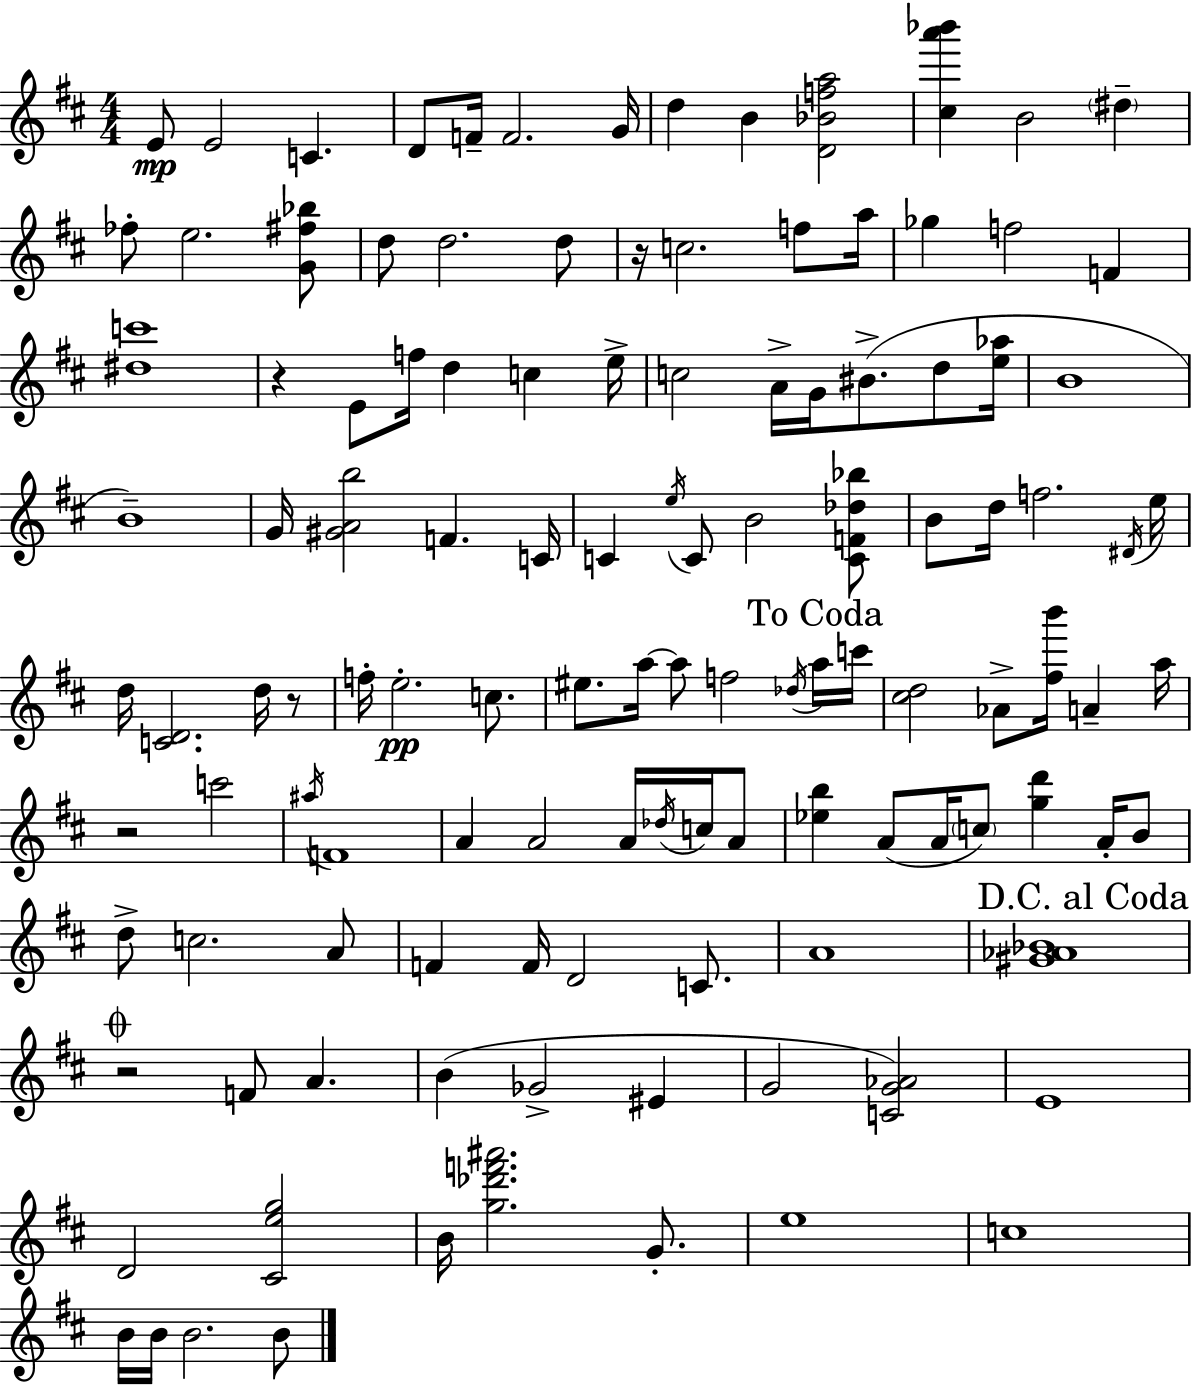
E4/e E4/h C4/q. D4/e F4/s F4/h. G4/s D5/q B4/q [D4,Bb4,F5,A5]/h [C#5,A6,Bb6]/q B4/h D#5/q Fb5/e E5/h. [G4,F#5,Bb5]/e D5/e D5/h. D5/e R/s C5/h. F5/e A5/s Gb5/q F5/h F4/q [D#5,C6]/w R/q E4/e F5/s D5/q C5/q E5/s C5/h A4/s G4/s B#4/e. D5/e [E5,Ab5]/s B4/w B4/w G4/s [G#4,A4,B5]/h F4/q. C4/s C4/q {E5/s} C4/e B4/h [C4,F4,Db5,Bb5]/e B4/e D5/s F5/h. {D#4/s} E5/s D5/s [C4,D4]/h. D5/s R/e F5/s E5/h. C5/e. E#5/e. A5/s A5/e F5/h {Db5/s} A5/s C6/s [C#5,D5]/h Ab4/e [F#5,B6]/s A4/q A5/s R/h C6/h {A#5/s} F4/w A4/q A4/h A4/s {Db5/s} C5/s A4/e [Eb5,B5]/q A4/e A4/s C5/e [G5,D6]/q A4/s B4/e D5/e C5/h. A4/e F4/q F4/s D4/h C4/e. A4/w [G#4,Ab4,Bb4]/w R/h F4/e A4/q. B4/q Gb4/h E#4/q G4/h [C4,G4,Ab4]/h E4/w D4/h [C#4,E5,G5]/h B4/s [G5,Db6,F6,A#6]/h. G4/e. E5/w C5/w B4/s B4/s B4/h. B4/e